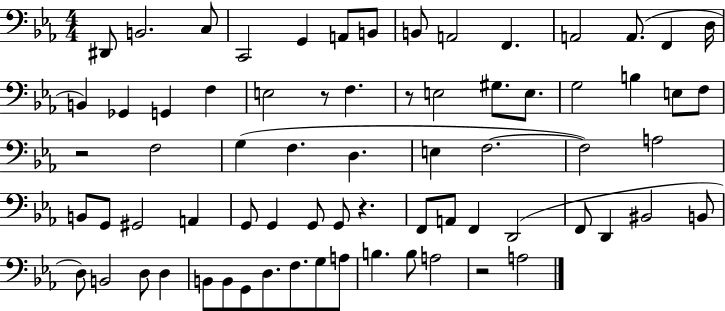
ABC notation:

X:1
T:
M:4/4
L:1/8
K:Eb clef=bass
^D,, =B,,6 C, | C,,4 G,,2 =A,, =B,, | =B,, =A,,4 F,,3 | =A,,4 (=A,,3/2 F,,2 D,/2 |
=B,,2) _G,,2 =G,,2 F,2 | =E,4 z F,3 | z =E,4 ^G,3/2 =E,3/2 | G,4 =B,2 =E, F, |
z4 F,4 | (G,2 F,3 D,3 | =E,2 F,6- | F,4) =A,4 |
=B,, G,, ^G,,4 =A,,2 | G,, G,,2 G,, G,, z3 | F,, =A,, F,,2 (D,,4 | F,, D,,2 ^B,,4 =B,, |
D,) =B,,4 D, D,2 | =B,, =B,, G,, D,3/2 F,3/2 G, =A, | =B,3 =B, =A,4 | z4 =A,4 |]